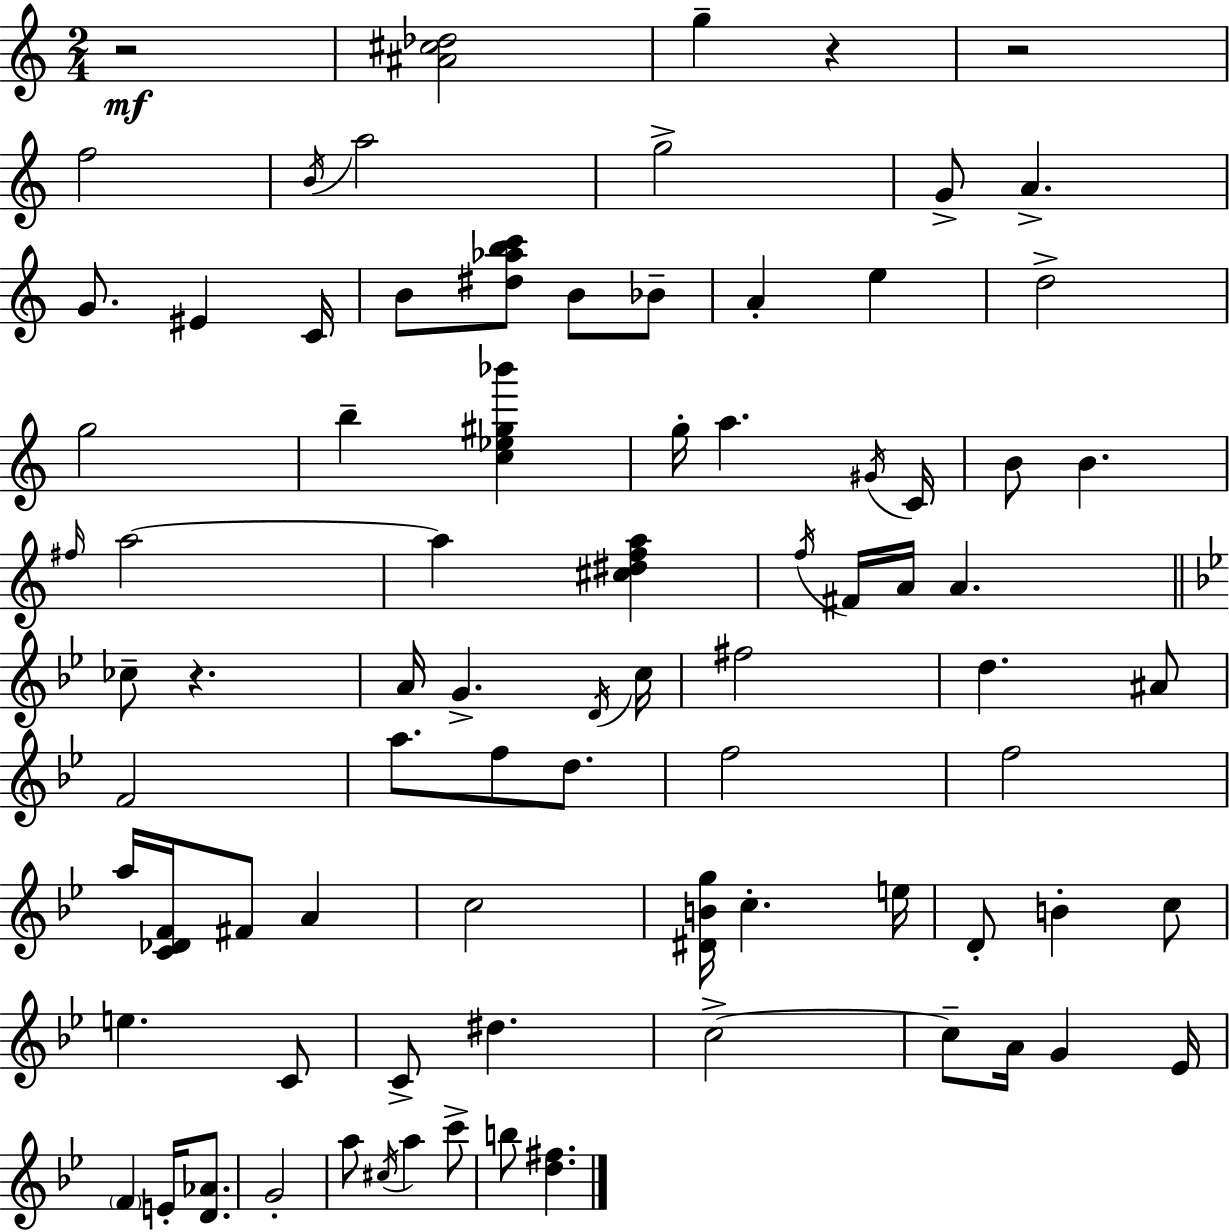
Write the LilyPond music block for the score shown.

{
  \clef treble
  \numericTimeSignature
  \time 2/4
  \key c \major
  r2\mf | <ais' cis'' des''>2 | g''4-- r4 | r2 | \break f''2 | \acciaccatura { b'16 } a''2 | g''2-> | g'8-> a'4.-> | \break g'8. eis'4 c'16 | b'8 <dis'' aes'' b'' c'''>8 b'8 bes'8-- | a'4-. e''4 | d''2-> | \break g''2 | b''4-- <c'' ees'' gis'' bes'''>4 | g''16-. a''4. \acciaccatura { gis'16 } c'16 | b'8 b'4. | \break \grace { fis''16 } a''2~ | a''4 <cis'' dis'' f'' a''>4 | \acciaccatura { f''16 } fis'16 a'16 a'4. | \bar "||" \break \key g \minor ces''8-- r4. | a'16 g'4.-> \acciaccatura { d'16 } c''16 | fis''2 | d''4. ais'8 | \break f'2 | a''8. f''8 d''8. | f''2 | f''2 | \break a''16 <c' des' f'>16 fis'8 a'4 | c''2 | <dis' b' g''>16 c''4.-. e''16 | d'8-. b'4-. c''8 | \break e''4. c'8 | c'8-> dis''4. | c''2->~ | c''8-- a'16 g'4 ees'16 | \break \parenthesize f'4 e'16-. <d' aes'>8. | g'2-. | a''8 \acciaccatura { cis''16 } a''4 c'''8-> | b''8 <d'' fis''>4. | \break \bar "|."
}